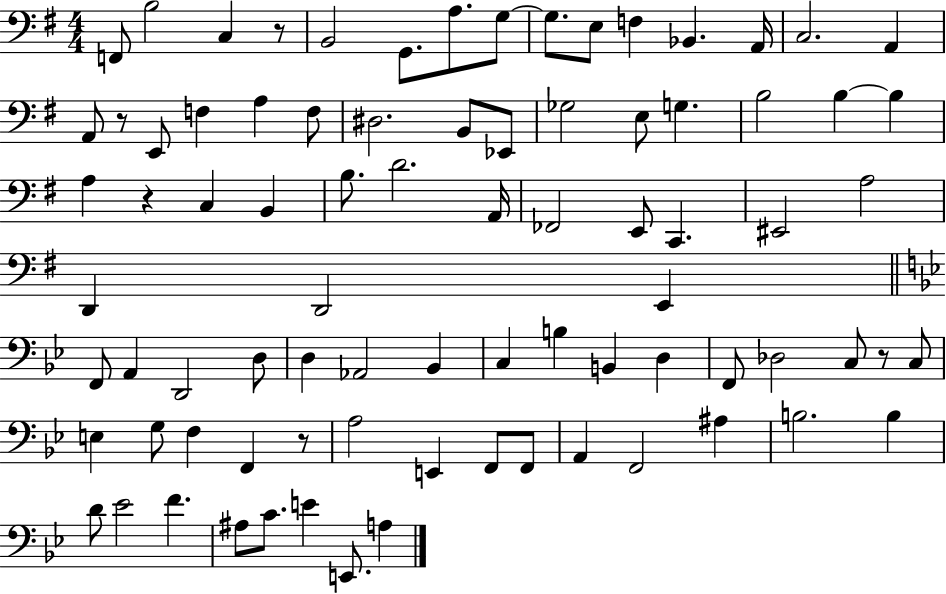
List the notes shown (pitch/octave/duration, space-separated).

F2/e B3/h C3/q R/e B2/h G2/e. A3/e. G3/e G3/e. E3/e F3/q Bb2/q. A2/s C3/h. A2/q A2/e R/e E2/e F3/q A3/q F3/e D#3/h. B2/e Eb2/e Gb3/h E3/e G3/q. B3/h B3/q B3/q A3/q R/q C3/q B2/q B3/e. D4/h. A2/s Fb2/h E2/e C2/q. E#2/h A3/h D2/q D2/h E2/q F2/e A2/q D2/h D3/e D3/q Ab2/h Bb2/q C3/q B3/q B2/q D3/q F2/e Db3/h C3/e R/e C3/e E3/q G3/e F3/q F2/q R/e A3/h E2/q F2/e F2/e A2/q F2/h A#3/q B3/h. B3/q D4/e Eb4/h F4/q. A#3/e C4/e. E4/q E2/e. A3/q